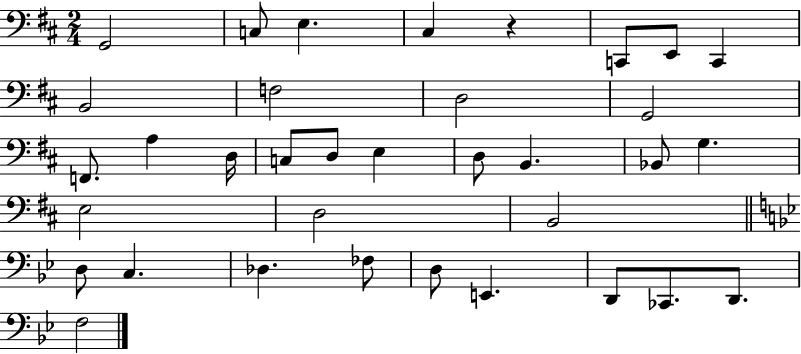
{
  \clef bass
  \numericTimeSignature
  \time 2/4
  \key d \major
  g,2 | c8 e4. | cis4 r4 | c,8 e,8 c,4 | \break b,2 | f2 | d2 | g,2 | \break f,8. a4 d16 | c8 d8 e4 | d8 b,4. | bes,8 g4. | \break e2 | d2 | b,2 | \bar "||" \break \key bes \major d8 c4. | des4. fes8 | d8 e,4. | d,8 ces,8. d,8. | \break f2 | \bar "|."
}